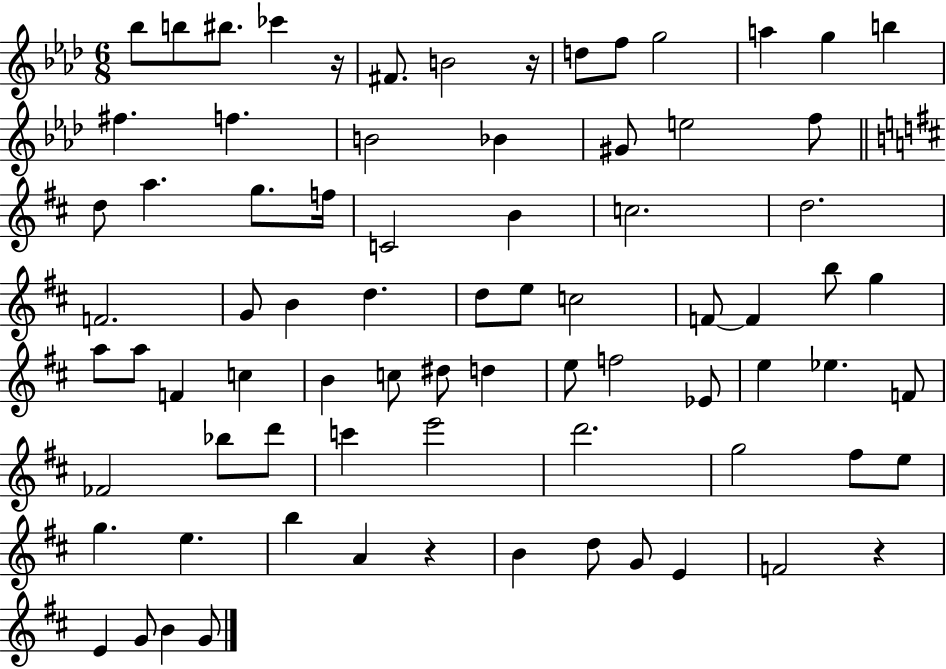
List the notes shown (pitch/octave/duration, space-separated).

Bb5/e B5/e B#5/e. Cb6/q R/s F#4/e. B4/h R/s D5/e F5/e G5/h A5/q G5/q B5/q F#5/q. F5/q. B4/h Bb4/q G#4/e E5/h F5/e D5/e A5/q. G5/e. F5/s C4/h B4/q C5/h. D5/h. F4/h. G4/e B4/q D5/q. D5/e E5/e C5/h F4/e F4/q B5/e G5/q A5/e A5/e F4/q C5/q B4/q C5/e D#5/e D5/q E5/e F5/h Eb4/e E5/q Eb5/q. F4/e Fb4/h Bb5/e D6/e C6/q E6/h D6/h. G5/h F#5/e E5/e G5/q. E5/q. B5/q A4/q R/q B4/q D5/e G4/e E4/q F4/h R/q E4/q G4/e B4/q G4/e